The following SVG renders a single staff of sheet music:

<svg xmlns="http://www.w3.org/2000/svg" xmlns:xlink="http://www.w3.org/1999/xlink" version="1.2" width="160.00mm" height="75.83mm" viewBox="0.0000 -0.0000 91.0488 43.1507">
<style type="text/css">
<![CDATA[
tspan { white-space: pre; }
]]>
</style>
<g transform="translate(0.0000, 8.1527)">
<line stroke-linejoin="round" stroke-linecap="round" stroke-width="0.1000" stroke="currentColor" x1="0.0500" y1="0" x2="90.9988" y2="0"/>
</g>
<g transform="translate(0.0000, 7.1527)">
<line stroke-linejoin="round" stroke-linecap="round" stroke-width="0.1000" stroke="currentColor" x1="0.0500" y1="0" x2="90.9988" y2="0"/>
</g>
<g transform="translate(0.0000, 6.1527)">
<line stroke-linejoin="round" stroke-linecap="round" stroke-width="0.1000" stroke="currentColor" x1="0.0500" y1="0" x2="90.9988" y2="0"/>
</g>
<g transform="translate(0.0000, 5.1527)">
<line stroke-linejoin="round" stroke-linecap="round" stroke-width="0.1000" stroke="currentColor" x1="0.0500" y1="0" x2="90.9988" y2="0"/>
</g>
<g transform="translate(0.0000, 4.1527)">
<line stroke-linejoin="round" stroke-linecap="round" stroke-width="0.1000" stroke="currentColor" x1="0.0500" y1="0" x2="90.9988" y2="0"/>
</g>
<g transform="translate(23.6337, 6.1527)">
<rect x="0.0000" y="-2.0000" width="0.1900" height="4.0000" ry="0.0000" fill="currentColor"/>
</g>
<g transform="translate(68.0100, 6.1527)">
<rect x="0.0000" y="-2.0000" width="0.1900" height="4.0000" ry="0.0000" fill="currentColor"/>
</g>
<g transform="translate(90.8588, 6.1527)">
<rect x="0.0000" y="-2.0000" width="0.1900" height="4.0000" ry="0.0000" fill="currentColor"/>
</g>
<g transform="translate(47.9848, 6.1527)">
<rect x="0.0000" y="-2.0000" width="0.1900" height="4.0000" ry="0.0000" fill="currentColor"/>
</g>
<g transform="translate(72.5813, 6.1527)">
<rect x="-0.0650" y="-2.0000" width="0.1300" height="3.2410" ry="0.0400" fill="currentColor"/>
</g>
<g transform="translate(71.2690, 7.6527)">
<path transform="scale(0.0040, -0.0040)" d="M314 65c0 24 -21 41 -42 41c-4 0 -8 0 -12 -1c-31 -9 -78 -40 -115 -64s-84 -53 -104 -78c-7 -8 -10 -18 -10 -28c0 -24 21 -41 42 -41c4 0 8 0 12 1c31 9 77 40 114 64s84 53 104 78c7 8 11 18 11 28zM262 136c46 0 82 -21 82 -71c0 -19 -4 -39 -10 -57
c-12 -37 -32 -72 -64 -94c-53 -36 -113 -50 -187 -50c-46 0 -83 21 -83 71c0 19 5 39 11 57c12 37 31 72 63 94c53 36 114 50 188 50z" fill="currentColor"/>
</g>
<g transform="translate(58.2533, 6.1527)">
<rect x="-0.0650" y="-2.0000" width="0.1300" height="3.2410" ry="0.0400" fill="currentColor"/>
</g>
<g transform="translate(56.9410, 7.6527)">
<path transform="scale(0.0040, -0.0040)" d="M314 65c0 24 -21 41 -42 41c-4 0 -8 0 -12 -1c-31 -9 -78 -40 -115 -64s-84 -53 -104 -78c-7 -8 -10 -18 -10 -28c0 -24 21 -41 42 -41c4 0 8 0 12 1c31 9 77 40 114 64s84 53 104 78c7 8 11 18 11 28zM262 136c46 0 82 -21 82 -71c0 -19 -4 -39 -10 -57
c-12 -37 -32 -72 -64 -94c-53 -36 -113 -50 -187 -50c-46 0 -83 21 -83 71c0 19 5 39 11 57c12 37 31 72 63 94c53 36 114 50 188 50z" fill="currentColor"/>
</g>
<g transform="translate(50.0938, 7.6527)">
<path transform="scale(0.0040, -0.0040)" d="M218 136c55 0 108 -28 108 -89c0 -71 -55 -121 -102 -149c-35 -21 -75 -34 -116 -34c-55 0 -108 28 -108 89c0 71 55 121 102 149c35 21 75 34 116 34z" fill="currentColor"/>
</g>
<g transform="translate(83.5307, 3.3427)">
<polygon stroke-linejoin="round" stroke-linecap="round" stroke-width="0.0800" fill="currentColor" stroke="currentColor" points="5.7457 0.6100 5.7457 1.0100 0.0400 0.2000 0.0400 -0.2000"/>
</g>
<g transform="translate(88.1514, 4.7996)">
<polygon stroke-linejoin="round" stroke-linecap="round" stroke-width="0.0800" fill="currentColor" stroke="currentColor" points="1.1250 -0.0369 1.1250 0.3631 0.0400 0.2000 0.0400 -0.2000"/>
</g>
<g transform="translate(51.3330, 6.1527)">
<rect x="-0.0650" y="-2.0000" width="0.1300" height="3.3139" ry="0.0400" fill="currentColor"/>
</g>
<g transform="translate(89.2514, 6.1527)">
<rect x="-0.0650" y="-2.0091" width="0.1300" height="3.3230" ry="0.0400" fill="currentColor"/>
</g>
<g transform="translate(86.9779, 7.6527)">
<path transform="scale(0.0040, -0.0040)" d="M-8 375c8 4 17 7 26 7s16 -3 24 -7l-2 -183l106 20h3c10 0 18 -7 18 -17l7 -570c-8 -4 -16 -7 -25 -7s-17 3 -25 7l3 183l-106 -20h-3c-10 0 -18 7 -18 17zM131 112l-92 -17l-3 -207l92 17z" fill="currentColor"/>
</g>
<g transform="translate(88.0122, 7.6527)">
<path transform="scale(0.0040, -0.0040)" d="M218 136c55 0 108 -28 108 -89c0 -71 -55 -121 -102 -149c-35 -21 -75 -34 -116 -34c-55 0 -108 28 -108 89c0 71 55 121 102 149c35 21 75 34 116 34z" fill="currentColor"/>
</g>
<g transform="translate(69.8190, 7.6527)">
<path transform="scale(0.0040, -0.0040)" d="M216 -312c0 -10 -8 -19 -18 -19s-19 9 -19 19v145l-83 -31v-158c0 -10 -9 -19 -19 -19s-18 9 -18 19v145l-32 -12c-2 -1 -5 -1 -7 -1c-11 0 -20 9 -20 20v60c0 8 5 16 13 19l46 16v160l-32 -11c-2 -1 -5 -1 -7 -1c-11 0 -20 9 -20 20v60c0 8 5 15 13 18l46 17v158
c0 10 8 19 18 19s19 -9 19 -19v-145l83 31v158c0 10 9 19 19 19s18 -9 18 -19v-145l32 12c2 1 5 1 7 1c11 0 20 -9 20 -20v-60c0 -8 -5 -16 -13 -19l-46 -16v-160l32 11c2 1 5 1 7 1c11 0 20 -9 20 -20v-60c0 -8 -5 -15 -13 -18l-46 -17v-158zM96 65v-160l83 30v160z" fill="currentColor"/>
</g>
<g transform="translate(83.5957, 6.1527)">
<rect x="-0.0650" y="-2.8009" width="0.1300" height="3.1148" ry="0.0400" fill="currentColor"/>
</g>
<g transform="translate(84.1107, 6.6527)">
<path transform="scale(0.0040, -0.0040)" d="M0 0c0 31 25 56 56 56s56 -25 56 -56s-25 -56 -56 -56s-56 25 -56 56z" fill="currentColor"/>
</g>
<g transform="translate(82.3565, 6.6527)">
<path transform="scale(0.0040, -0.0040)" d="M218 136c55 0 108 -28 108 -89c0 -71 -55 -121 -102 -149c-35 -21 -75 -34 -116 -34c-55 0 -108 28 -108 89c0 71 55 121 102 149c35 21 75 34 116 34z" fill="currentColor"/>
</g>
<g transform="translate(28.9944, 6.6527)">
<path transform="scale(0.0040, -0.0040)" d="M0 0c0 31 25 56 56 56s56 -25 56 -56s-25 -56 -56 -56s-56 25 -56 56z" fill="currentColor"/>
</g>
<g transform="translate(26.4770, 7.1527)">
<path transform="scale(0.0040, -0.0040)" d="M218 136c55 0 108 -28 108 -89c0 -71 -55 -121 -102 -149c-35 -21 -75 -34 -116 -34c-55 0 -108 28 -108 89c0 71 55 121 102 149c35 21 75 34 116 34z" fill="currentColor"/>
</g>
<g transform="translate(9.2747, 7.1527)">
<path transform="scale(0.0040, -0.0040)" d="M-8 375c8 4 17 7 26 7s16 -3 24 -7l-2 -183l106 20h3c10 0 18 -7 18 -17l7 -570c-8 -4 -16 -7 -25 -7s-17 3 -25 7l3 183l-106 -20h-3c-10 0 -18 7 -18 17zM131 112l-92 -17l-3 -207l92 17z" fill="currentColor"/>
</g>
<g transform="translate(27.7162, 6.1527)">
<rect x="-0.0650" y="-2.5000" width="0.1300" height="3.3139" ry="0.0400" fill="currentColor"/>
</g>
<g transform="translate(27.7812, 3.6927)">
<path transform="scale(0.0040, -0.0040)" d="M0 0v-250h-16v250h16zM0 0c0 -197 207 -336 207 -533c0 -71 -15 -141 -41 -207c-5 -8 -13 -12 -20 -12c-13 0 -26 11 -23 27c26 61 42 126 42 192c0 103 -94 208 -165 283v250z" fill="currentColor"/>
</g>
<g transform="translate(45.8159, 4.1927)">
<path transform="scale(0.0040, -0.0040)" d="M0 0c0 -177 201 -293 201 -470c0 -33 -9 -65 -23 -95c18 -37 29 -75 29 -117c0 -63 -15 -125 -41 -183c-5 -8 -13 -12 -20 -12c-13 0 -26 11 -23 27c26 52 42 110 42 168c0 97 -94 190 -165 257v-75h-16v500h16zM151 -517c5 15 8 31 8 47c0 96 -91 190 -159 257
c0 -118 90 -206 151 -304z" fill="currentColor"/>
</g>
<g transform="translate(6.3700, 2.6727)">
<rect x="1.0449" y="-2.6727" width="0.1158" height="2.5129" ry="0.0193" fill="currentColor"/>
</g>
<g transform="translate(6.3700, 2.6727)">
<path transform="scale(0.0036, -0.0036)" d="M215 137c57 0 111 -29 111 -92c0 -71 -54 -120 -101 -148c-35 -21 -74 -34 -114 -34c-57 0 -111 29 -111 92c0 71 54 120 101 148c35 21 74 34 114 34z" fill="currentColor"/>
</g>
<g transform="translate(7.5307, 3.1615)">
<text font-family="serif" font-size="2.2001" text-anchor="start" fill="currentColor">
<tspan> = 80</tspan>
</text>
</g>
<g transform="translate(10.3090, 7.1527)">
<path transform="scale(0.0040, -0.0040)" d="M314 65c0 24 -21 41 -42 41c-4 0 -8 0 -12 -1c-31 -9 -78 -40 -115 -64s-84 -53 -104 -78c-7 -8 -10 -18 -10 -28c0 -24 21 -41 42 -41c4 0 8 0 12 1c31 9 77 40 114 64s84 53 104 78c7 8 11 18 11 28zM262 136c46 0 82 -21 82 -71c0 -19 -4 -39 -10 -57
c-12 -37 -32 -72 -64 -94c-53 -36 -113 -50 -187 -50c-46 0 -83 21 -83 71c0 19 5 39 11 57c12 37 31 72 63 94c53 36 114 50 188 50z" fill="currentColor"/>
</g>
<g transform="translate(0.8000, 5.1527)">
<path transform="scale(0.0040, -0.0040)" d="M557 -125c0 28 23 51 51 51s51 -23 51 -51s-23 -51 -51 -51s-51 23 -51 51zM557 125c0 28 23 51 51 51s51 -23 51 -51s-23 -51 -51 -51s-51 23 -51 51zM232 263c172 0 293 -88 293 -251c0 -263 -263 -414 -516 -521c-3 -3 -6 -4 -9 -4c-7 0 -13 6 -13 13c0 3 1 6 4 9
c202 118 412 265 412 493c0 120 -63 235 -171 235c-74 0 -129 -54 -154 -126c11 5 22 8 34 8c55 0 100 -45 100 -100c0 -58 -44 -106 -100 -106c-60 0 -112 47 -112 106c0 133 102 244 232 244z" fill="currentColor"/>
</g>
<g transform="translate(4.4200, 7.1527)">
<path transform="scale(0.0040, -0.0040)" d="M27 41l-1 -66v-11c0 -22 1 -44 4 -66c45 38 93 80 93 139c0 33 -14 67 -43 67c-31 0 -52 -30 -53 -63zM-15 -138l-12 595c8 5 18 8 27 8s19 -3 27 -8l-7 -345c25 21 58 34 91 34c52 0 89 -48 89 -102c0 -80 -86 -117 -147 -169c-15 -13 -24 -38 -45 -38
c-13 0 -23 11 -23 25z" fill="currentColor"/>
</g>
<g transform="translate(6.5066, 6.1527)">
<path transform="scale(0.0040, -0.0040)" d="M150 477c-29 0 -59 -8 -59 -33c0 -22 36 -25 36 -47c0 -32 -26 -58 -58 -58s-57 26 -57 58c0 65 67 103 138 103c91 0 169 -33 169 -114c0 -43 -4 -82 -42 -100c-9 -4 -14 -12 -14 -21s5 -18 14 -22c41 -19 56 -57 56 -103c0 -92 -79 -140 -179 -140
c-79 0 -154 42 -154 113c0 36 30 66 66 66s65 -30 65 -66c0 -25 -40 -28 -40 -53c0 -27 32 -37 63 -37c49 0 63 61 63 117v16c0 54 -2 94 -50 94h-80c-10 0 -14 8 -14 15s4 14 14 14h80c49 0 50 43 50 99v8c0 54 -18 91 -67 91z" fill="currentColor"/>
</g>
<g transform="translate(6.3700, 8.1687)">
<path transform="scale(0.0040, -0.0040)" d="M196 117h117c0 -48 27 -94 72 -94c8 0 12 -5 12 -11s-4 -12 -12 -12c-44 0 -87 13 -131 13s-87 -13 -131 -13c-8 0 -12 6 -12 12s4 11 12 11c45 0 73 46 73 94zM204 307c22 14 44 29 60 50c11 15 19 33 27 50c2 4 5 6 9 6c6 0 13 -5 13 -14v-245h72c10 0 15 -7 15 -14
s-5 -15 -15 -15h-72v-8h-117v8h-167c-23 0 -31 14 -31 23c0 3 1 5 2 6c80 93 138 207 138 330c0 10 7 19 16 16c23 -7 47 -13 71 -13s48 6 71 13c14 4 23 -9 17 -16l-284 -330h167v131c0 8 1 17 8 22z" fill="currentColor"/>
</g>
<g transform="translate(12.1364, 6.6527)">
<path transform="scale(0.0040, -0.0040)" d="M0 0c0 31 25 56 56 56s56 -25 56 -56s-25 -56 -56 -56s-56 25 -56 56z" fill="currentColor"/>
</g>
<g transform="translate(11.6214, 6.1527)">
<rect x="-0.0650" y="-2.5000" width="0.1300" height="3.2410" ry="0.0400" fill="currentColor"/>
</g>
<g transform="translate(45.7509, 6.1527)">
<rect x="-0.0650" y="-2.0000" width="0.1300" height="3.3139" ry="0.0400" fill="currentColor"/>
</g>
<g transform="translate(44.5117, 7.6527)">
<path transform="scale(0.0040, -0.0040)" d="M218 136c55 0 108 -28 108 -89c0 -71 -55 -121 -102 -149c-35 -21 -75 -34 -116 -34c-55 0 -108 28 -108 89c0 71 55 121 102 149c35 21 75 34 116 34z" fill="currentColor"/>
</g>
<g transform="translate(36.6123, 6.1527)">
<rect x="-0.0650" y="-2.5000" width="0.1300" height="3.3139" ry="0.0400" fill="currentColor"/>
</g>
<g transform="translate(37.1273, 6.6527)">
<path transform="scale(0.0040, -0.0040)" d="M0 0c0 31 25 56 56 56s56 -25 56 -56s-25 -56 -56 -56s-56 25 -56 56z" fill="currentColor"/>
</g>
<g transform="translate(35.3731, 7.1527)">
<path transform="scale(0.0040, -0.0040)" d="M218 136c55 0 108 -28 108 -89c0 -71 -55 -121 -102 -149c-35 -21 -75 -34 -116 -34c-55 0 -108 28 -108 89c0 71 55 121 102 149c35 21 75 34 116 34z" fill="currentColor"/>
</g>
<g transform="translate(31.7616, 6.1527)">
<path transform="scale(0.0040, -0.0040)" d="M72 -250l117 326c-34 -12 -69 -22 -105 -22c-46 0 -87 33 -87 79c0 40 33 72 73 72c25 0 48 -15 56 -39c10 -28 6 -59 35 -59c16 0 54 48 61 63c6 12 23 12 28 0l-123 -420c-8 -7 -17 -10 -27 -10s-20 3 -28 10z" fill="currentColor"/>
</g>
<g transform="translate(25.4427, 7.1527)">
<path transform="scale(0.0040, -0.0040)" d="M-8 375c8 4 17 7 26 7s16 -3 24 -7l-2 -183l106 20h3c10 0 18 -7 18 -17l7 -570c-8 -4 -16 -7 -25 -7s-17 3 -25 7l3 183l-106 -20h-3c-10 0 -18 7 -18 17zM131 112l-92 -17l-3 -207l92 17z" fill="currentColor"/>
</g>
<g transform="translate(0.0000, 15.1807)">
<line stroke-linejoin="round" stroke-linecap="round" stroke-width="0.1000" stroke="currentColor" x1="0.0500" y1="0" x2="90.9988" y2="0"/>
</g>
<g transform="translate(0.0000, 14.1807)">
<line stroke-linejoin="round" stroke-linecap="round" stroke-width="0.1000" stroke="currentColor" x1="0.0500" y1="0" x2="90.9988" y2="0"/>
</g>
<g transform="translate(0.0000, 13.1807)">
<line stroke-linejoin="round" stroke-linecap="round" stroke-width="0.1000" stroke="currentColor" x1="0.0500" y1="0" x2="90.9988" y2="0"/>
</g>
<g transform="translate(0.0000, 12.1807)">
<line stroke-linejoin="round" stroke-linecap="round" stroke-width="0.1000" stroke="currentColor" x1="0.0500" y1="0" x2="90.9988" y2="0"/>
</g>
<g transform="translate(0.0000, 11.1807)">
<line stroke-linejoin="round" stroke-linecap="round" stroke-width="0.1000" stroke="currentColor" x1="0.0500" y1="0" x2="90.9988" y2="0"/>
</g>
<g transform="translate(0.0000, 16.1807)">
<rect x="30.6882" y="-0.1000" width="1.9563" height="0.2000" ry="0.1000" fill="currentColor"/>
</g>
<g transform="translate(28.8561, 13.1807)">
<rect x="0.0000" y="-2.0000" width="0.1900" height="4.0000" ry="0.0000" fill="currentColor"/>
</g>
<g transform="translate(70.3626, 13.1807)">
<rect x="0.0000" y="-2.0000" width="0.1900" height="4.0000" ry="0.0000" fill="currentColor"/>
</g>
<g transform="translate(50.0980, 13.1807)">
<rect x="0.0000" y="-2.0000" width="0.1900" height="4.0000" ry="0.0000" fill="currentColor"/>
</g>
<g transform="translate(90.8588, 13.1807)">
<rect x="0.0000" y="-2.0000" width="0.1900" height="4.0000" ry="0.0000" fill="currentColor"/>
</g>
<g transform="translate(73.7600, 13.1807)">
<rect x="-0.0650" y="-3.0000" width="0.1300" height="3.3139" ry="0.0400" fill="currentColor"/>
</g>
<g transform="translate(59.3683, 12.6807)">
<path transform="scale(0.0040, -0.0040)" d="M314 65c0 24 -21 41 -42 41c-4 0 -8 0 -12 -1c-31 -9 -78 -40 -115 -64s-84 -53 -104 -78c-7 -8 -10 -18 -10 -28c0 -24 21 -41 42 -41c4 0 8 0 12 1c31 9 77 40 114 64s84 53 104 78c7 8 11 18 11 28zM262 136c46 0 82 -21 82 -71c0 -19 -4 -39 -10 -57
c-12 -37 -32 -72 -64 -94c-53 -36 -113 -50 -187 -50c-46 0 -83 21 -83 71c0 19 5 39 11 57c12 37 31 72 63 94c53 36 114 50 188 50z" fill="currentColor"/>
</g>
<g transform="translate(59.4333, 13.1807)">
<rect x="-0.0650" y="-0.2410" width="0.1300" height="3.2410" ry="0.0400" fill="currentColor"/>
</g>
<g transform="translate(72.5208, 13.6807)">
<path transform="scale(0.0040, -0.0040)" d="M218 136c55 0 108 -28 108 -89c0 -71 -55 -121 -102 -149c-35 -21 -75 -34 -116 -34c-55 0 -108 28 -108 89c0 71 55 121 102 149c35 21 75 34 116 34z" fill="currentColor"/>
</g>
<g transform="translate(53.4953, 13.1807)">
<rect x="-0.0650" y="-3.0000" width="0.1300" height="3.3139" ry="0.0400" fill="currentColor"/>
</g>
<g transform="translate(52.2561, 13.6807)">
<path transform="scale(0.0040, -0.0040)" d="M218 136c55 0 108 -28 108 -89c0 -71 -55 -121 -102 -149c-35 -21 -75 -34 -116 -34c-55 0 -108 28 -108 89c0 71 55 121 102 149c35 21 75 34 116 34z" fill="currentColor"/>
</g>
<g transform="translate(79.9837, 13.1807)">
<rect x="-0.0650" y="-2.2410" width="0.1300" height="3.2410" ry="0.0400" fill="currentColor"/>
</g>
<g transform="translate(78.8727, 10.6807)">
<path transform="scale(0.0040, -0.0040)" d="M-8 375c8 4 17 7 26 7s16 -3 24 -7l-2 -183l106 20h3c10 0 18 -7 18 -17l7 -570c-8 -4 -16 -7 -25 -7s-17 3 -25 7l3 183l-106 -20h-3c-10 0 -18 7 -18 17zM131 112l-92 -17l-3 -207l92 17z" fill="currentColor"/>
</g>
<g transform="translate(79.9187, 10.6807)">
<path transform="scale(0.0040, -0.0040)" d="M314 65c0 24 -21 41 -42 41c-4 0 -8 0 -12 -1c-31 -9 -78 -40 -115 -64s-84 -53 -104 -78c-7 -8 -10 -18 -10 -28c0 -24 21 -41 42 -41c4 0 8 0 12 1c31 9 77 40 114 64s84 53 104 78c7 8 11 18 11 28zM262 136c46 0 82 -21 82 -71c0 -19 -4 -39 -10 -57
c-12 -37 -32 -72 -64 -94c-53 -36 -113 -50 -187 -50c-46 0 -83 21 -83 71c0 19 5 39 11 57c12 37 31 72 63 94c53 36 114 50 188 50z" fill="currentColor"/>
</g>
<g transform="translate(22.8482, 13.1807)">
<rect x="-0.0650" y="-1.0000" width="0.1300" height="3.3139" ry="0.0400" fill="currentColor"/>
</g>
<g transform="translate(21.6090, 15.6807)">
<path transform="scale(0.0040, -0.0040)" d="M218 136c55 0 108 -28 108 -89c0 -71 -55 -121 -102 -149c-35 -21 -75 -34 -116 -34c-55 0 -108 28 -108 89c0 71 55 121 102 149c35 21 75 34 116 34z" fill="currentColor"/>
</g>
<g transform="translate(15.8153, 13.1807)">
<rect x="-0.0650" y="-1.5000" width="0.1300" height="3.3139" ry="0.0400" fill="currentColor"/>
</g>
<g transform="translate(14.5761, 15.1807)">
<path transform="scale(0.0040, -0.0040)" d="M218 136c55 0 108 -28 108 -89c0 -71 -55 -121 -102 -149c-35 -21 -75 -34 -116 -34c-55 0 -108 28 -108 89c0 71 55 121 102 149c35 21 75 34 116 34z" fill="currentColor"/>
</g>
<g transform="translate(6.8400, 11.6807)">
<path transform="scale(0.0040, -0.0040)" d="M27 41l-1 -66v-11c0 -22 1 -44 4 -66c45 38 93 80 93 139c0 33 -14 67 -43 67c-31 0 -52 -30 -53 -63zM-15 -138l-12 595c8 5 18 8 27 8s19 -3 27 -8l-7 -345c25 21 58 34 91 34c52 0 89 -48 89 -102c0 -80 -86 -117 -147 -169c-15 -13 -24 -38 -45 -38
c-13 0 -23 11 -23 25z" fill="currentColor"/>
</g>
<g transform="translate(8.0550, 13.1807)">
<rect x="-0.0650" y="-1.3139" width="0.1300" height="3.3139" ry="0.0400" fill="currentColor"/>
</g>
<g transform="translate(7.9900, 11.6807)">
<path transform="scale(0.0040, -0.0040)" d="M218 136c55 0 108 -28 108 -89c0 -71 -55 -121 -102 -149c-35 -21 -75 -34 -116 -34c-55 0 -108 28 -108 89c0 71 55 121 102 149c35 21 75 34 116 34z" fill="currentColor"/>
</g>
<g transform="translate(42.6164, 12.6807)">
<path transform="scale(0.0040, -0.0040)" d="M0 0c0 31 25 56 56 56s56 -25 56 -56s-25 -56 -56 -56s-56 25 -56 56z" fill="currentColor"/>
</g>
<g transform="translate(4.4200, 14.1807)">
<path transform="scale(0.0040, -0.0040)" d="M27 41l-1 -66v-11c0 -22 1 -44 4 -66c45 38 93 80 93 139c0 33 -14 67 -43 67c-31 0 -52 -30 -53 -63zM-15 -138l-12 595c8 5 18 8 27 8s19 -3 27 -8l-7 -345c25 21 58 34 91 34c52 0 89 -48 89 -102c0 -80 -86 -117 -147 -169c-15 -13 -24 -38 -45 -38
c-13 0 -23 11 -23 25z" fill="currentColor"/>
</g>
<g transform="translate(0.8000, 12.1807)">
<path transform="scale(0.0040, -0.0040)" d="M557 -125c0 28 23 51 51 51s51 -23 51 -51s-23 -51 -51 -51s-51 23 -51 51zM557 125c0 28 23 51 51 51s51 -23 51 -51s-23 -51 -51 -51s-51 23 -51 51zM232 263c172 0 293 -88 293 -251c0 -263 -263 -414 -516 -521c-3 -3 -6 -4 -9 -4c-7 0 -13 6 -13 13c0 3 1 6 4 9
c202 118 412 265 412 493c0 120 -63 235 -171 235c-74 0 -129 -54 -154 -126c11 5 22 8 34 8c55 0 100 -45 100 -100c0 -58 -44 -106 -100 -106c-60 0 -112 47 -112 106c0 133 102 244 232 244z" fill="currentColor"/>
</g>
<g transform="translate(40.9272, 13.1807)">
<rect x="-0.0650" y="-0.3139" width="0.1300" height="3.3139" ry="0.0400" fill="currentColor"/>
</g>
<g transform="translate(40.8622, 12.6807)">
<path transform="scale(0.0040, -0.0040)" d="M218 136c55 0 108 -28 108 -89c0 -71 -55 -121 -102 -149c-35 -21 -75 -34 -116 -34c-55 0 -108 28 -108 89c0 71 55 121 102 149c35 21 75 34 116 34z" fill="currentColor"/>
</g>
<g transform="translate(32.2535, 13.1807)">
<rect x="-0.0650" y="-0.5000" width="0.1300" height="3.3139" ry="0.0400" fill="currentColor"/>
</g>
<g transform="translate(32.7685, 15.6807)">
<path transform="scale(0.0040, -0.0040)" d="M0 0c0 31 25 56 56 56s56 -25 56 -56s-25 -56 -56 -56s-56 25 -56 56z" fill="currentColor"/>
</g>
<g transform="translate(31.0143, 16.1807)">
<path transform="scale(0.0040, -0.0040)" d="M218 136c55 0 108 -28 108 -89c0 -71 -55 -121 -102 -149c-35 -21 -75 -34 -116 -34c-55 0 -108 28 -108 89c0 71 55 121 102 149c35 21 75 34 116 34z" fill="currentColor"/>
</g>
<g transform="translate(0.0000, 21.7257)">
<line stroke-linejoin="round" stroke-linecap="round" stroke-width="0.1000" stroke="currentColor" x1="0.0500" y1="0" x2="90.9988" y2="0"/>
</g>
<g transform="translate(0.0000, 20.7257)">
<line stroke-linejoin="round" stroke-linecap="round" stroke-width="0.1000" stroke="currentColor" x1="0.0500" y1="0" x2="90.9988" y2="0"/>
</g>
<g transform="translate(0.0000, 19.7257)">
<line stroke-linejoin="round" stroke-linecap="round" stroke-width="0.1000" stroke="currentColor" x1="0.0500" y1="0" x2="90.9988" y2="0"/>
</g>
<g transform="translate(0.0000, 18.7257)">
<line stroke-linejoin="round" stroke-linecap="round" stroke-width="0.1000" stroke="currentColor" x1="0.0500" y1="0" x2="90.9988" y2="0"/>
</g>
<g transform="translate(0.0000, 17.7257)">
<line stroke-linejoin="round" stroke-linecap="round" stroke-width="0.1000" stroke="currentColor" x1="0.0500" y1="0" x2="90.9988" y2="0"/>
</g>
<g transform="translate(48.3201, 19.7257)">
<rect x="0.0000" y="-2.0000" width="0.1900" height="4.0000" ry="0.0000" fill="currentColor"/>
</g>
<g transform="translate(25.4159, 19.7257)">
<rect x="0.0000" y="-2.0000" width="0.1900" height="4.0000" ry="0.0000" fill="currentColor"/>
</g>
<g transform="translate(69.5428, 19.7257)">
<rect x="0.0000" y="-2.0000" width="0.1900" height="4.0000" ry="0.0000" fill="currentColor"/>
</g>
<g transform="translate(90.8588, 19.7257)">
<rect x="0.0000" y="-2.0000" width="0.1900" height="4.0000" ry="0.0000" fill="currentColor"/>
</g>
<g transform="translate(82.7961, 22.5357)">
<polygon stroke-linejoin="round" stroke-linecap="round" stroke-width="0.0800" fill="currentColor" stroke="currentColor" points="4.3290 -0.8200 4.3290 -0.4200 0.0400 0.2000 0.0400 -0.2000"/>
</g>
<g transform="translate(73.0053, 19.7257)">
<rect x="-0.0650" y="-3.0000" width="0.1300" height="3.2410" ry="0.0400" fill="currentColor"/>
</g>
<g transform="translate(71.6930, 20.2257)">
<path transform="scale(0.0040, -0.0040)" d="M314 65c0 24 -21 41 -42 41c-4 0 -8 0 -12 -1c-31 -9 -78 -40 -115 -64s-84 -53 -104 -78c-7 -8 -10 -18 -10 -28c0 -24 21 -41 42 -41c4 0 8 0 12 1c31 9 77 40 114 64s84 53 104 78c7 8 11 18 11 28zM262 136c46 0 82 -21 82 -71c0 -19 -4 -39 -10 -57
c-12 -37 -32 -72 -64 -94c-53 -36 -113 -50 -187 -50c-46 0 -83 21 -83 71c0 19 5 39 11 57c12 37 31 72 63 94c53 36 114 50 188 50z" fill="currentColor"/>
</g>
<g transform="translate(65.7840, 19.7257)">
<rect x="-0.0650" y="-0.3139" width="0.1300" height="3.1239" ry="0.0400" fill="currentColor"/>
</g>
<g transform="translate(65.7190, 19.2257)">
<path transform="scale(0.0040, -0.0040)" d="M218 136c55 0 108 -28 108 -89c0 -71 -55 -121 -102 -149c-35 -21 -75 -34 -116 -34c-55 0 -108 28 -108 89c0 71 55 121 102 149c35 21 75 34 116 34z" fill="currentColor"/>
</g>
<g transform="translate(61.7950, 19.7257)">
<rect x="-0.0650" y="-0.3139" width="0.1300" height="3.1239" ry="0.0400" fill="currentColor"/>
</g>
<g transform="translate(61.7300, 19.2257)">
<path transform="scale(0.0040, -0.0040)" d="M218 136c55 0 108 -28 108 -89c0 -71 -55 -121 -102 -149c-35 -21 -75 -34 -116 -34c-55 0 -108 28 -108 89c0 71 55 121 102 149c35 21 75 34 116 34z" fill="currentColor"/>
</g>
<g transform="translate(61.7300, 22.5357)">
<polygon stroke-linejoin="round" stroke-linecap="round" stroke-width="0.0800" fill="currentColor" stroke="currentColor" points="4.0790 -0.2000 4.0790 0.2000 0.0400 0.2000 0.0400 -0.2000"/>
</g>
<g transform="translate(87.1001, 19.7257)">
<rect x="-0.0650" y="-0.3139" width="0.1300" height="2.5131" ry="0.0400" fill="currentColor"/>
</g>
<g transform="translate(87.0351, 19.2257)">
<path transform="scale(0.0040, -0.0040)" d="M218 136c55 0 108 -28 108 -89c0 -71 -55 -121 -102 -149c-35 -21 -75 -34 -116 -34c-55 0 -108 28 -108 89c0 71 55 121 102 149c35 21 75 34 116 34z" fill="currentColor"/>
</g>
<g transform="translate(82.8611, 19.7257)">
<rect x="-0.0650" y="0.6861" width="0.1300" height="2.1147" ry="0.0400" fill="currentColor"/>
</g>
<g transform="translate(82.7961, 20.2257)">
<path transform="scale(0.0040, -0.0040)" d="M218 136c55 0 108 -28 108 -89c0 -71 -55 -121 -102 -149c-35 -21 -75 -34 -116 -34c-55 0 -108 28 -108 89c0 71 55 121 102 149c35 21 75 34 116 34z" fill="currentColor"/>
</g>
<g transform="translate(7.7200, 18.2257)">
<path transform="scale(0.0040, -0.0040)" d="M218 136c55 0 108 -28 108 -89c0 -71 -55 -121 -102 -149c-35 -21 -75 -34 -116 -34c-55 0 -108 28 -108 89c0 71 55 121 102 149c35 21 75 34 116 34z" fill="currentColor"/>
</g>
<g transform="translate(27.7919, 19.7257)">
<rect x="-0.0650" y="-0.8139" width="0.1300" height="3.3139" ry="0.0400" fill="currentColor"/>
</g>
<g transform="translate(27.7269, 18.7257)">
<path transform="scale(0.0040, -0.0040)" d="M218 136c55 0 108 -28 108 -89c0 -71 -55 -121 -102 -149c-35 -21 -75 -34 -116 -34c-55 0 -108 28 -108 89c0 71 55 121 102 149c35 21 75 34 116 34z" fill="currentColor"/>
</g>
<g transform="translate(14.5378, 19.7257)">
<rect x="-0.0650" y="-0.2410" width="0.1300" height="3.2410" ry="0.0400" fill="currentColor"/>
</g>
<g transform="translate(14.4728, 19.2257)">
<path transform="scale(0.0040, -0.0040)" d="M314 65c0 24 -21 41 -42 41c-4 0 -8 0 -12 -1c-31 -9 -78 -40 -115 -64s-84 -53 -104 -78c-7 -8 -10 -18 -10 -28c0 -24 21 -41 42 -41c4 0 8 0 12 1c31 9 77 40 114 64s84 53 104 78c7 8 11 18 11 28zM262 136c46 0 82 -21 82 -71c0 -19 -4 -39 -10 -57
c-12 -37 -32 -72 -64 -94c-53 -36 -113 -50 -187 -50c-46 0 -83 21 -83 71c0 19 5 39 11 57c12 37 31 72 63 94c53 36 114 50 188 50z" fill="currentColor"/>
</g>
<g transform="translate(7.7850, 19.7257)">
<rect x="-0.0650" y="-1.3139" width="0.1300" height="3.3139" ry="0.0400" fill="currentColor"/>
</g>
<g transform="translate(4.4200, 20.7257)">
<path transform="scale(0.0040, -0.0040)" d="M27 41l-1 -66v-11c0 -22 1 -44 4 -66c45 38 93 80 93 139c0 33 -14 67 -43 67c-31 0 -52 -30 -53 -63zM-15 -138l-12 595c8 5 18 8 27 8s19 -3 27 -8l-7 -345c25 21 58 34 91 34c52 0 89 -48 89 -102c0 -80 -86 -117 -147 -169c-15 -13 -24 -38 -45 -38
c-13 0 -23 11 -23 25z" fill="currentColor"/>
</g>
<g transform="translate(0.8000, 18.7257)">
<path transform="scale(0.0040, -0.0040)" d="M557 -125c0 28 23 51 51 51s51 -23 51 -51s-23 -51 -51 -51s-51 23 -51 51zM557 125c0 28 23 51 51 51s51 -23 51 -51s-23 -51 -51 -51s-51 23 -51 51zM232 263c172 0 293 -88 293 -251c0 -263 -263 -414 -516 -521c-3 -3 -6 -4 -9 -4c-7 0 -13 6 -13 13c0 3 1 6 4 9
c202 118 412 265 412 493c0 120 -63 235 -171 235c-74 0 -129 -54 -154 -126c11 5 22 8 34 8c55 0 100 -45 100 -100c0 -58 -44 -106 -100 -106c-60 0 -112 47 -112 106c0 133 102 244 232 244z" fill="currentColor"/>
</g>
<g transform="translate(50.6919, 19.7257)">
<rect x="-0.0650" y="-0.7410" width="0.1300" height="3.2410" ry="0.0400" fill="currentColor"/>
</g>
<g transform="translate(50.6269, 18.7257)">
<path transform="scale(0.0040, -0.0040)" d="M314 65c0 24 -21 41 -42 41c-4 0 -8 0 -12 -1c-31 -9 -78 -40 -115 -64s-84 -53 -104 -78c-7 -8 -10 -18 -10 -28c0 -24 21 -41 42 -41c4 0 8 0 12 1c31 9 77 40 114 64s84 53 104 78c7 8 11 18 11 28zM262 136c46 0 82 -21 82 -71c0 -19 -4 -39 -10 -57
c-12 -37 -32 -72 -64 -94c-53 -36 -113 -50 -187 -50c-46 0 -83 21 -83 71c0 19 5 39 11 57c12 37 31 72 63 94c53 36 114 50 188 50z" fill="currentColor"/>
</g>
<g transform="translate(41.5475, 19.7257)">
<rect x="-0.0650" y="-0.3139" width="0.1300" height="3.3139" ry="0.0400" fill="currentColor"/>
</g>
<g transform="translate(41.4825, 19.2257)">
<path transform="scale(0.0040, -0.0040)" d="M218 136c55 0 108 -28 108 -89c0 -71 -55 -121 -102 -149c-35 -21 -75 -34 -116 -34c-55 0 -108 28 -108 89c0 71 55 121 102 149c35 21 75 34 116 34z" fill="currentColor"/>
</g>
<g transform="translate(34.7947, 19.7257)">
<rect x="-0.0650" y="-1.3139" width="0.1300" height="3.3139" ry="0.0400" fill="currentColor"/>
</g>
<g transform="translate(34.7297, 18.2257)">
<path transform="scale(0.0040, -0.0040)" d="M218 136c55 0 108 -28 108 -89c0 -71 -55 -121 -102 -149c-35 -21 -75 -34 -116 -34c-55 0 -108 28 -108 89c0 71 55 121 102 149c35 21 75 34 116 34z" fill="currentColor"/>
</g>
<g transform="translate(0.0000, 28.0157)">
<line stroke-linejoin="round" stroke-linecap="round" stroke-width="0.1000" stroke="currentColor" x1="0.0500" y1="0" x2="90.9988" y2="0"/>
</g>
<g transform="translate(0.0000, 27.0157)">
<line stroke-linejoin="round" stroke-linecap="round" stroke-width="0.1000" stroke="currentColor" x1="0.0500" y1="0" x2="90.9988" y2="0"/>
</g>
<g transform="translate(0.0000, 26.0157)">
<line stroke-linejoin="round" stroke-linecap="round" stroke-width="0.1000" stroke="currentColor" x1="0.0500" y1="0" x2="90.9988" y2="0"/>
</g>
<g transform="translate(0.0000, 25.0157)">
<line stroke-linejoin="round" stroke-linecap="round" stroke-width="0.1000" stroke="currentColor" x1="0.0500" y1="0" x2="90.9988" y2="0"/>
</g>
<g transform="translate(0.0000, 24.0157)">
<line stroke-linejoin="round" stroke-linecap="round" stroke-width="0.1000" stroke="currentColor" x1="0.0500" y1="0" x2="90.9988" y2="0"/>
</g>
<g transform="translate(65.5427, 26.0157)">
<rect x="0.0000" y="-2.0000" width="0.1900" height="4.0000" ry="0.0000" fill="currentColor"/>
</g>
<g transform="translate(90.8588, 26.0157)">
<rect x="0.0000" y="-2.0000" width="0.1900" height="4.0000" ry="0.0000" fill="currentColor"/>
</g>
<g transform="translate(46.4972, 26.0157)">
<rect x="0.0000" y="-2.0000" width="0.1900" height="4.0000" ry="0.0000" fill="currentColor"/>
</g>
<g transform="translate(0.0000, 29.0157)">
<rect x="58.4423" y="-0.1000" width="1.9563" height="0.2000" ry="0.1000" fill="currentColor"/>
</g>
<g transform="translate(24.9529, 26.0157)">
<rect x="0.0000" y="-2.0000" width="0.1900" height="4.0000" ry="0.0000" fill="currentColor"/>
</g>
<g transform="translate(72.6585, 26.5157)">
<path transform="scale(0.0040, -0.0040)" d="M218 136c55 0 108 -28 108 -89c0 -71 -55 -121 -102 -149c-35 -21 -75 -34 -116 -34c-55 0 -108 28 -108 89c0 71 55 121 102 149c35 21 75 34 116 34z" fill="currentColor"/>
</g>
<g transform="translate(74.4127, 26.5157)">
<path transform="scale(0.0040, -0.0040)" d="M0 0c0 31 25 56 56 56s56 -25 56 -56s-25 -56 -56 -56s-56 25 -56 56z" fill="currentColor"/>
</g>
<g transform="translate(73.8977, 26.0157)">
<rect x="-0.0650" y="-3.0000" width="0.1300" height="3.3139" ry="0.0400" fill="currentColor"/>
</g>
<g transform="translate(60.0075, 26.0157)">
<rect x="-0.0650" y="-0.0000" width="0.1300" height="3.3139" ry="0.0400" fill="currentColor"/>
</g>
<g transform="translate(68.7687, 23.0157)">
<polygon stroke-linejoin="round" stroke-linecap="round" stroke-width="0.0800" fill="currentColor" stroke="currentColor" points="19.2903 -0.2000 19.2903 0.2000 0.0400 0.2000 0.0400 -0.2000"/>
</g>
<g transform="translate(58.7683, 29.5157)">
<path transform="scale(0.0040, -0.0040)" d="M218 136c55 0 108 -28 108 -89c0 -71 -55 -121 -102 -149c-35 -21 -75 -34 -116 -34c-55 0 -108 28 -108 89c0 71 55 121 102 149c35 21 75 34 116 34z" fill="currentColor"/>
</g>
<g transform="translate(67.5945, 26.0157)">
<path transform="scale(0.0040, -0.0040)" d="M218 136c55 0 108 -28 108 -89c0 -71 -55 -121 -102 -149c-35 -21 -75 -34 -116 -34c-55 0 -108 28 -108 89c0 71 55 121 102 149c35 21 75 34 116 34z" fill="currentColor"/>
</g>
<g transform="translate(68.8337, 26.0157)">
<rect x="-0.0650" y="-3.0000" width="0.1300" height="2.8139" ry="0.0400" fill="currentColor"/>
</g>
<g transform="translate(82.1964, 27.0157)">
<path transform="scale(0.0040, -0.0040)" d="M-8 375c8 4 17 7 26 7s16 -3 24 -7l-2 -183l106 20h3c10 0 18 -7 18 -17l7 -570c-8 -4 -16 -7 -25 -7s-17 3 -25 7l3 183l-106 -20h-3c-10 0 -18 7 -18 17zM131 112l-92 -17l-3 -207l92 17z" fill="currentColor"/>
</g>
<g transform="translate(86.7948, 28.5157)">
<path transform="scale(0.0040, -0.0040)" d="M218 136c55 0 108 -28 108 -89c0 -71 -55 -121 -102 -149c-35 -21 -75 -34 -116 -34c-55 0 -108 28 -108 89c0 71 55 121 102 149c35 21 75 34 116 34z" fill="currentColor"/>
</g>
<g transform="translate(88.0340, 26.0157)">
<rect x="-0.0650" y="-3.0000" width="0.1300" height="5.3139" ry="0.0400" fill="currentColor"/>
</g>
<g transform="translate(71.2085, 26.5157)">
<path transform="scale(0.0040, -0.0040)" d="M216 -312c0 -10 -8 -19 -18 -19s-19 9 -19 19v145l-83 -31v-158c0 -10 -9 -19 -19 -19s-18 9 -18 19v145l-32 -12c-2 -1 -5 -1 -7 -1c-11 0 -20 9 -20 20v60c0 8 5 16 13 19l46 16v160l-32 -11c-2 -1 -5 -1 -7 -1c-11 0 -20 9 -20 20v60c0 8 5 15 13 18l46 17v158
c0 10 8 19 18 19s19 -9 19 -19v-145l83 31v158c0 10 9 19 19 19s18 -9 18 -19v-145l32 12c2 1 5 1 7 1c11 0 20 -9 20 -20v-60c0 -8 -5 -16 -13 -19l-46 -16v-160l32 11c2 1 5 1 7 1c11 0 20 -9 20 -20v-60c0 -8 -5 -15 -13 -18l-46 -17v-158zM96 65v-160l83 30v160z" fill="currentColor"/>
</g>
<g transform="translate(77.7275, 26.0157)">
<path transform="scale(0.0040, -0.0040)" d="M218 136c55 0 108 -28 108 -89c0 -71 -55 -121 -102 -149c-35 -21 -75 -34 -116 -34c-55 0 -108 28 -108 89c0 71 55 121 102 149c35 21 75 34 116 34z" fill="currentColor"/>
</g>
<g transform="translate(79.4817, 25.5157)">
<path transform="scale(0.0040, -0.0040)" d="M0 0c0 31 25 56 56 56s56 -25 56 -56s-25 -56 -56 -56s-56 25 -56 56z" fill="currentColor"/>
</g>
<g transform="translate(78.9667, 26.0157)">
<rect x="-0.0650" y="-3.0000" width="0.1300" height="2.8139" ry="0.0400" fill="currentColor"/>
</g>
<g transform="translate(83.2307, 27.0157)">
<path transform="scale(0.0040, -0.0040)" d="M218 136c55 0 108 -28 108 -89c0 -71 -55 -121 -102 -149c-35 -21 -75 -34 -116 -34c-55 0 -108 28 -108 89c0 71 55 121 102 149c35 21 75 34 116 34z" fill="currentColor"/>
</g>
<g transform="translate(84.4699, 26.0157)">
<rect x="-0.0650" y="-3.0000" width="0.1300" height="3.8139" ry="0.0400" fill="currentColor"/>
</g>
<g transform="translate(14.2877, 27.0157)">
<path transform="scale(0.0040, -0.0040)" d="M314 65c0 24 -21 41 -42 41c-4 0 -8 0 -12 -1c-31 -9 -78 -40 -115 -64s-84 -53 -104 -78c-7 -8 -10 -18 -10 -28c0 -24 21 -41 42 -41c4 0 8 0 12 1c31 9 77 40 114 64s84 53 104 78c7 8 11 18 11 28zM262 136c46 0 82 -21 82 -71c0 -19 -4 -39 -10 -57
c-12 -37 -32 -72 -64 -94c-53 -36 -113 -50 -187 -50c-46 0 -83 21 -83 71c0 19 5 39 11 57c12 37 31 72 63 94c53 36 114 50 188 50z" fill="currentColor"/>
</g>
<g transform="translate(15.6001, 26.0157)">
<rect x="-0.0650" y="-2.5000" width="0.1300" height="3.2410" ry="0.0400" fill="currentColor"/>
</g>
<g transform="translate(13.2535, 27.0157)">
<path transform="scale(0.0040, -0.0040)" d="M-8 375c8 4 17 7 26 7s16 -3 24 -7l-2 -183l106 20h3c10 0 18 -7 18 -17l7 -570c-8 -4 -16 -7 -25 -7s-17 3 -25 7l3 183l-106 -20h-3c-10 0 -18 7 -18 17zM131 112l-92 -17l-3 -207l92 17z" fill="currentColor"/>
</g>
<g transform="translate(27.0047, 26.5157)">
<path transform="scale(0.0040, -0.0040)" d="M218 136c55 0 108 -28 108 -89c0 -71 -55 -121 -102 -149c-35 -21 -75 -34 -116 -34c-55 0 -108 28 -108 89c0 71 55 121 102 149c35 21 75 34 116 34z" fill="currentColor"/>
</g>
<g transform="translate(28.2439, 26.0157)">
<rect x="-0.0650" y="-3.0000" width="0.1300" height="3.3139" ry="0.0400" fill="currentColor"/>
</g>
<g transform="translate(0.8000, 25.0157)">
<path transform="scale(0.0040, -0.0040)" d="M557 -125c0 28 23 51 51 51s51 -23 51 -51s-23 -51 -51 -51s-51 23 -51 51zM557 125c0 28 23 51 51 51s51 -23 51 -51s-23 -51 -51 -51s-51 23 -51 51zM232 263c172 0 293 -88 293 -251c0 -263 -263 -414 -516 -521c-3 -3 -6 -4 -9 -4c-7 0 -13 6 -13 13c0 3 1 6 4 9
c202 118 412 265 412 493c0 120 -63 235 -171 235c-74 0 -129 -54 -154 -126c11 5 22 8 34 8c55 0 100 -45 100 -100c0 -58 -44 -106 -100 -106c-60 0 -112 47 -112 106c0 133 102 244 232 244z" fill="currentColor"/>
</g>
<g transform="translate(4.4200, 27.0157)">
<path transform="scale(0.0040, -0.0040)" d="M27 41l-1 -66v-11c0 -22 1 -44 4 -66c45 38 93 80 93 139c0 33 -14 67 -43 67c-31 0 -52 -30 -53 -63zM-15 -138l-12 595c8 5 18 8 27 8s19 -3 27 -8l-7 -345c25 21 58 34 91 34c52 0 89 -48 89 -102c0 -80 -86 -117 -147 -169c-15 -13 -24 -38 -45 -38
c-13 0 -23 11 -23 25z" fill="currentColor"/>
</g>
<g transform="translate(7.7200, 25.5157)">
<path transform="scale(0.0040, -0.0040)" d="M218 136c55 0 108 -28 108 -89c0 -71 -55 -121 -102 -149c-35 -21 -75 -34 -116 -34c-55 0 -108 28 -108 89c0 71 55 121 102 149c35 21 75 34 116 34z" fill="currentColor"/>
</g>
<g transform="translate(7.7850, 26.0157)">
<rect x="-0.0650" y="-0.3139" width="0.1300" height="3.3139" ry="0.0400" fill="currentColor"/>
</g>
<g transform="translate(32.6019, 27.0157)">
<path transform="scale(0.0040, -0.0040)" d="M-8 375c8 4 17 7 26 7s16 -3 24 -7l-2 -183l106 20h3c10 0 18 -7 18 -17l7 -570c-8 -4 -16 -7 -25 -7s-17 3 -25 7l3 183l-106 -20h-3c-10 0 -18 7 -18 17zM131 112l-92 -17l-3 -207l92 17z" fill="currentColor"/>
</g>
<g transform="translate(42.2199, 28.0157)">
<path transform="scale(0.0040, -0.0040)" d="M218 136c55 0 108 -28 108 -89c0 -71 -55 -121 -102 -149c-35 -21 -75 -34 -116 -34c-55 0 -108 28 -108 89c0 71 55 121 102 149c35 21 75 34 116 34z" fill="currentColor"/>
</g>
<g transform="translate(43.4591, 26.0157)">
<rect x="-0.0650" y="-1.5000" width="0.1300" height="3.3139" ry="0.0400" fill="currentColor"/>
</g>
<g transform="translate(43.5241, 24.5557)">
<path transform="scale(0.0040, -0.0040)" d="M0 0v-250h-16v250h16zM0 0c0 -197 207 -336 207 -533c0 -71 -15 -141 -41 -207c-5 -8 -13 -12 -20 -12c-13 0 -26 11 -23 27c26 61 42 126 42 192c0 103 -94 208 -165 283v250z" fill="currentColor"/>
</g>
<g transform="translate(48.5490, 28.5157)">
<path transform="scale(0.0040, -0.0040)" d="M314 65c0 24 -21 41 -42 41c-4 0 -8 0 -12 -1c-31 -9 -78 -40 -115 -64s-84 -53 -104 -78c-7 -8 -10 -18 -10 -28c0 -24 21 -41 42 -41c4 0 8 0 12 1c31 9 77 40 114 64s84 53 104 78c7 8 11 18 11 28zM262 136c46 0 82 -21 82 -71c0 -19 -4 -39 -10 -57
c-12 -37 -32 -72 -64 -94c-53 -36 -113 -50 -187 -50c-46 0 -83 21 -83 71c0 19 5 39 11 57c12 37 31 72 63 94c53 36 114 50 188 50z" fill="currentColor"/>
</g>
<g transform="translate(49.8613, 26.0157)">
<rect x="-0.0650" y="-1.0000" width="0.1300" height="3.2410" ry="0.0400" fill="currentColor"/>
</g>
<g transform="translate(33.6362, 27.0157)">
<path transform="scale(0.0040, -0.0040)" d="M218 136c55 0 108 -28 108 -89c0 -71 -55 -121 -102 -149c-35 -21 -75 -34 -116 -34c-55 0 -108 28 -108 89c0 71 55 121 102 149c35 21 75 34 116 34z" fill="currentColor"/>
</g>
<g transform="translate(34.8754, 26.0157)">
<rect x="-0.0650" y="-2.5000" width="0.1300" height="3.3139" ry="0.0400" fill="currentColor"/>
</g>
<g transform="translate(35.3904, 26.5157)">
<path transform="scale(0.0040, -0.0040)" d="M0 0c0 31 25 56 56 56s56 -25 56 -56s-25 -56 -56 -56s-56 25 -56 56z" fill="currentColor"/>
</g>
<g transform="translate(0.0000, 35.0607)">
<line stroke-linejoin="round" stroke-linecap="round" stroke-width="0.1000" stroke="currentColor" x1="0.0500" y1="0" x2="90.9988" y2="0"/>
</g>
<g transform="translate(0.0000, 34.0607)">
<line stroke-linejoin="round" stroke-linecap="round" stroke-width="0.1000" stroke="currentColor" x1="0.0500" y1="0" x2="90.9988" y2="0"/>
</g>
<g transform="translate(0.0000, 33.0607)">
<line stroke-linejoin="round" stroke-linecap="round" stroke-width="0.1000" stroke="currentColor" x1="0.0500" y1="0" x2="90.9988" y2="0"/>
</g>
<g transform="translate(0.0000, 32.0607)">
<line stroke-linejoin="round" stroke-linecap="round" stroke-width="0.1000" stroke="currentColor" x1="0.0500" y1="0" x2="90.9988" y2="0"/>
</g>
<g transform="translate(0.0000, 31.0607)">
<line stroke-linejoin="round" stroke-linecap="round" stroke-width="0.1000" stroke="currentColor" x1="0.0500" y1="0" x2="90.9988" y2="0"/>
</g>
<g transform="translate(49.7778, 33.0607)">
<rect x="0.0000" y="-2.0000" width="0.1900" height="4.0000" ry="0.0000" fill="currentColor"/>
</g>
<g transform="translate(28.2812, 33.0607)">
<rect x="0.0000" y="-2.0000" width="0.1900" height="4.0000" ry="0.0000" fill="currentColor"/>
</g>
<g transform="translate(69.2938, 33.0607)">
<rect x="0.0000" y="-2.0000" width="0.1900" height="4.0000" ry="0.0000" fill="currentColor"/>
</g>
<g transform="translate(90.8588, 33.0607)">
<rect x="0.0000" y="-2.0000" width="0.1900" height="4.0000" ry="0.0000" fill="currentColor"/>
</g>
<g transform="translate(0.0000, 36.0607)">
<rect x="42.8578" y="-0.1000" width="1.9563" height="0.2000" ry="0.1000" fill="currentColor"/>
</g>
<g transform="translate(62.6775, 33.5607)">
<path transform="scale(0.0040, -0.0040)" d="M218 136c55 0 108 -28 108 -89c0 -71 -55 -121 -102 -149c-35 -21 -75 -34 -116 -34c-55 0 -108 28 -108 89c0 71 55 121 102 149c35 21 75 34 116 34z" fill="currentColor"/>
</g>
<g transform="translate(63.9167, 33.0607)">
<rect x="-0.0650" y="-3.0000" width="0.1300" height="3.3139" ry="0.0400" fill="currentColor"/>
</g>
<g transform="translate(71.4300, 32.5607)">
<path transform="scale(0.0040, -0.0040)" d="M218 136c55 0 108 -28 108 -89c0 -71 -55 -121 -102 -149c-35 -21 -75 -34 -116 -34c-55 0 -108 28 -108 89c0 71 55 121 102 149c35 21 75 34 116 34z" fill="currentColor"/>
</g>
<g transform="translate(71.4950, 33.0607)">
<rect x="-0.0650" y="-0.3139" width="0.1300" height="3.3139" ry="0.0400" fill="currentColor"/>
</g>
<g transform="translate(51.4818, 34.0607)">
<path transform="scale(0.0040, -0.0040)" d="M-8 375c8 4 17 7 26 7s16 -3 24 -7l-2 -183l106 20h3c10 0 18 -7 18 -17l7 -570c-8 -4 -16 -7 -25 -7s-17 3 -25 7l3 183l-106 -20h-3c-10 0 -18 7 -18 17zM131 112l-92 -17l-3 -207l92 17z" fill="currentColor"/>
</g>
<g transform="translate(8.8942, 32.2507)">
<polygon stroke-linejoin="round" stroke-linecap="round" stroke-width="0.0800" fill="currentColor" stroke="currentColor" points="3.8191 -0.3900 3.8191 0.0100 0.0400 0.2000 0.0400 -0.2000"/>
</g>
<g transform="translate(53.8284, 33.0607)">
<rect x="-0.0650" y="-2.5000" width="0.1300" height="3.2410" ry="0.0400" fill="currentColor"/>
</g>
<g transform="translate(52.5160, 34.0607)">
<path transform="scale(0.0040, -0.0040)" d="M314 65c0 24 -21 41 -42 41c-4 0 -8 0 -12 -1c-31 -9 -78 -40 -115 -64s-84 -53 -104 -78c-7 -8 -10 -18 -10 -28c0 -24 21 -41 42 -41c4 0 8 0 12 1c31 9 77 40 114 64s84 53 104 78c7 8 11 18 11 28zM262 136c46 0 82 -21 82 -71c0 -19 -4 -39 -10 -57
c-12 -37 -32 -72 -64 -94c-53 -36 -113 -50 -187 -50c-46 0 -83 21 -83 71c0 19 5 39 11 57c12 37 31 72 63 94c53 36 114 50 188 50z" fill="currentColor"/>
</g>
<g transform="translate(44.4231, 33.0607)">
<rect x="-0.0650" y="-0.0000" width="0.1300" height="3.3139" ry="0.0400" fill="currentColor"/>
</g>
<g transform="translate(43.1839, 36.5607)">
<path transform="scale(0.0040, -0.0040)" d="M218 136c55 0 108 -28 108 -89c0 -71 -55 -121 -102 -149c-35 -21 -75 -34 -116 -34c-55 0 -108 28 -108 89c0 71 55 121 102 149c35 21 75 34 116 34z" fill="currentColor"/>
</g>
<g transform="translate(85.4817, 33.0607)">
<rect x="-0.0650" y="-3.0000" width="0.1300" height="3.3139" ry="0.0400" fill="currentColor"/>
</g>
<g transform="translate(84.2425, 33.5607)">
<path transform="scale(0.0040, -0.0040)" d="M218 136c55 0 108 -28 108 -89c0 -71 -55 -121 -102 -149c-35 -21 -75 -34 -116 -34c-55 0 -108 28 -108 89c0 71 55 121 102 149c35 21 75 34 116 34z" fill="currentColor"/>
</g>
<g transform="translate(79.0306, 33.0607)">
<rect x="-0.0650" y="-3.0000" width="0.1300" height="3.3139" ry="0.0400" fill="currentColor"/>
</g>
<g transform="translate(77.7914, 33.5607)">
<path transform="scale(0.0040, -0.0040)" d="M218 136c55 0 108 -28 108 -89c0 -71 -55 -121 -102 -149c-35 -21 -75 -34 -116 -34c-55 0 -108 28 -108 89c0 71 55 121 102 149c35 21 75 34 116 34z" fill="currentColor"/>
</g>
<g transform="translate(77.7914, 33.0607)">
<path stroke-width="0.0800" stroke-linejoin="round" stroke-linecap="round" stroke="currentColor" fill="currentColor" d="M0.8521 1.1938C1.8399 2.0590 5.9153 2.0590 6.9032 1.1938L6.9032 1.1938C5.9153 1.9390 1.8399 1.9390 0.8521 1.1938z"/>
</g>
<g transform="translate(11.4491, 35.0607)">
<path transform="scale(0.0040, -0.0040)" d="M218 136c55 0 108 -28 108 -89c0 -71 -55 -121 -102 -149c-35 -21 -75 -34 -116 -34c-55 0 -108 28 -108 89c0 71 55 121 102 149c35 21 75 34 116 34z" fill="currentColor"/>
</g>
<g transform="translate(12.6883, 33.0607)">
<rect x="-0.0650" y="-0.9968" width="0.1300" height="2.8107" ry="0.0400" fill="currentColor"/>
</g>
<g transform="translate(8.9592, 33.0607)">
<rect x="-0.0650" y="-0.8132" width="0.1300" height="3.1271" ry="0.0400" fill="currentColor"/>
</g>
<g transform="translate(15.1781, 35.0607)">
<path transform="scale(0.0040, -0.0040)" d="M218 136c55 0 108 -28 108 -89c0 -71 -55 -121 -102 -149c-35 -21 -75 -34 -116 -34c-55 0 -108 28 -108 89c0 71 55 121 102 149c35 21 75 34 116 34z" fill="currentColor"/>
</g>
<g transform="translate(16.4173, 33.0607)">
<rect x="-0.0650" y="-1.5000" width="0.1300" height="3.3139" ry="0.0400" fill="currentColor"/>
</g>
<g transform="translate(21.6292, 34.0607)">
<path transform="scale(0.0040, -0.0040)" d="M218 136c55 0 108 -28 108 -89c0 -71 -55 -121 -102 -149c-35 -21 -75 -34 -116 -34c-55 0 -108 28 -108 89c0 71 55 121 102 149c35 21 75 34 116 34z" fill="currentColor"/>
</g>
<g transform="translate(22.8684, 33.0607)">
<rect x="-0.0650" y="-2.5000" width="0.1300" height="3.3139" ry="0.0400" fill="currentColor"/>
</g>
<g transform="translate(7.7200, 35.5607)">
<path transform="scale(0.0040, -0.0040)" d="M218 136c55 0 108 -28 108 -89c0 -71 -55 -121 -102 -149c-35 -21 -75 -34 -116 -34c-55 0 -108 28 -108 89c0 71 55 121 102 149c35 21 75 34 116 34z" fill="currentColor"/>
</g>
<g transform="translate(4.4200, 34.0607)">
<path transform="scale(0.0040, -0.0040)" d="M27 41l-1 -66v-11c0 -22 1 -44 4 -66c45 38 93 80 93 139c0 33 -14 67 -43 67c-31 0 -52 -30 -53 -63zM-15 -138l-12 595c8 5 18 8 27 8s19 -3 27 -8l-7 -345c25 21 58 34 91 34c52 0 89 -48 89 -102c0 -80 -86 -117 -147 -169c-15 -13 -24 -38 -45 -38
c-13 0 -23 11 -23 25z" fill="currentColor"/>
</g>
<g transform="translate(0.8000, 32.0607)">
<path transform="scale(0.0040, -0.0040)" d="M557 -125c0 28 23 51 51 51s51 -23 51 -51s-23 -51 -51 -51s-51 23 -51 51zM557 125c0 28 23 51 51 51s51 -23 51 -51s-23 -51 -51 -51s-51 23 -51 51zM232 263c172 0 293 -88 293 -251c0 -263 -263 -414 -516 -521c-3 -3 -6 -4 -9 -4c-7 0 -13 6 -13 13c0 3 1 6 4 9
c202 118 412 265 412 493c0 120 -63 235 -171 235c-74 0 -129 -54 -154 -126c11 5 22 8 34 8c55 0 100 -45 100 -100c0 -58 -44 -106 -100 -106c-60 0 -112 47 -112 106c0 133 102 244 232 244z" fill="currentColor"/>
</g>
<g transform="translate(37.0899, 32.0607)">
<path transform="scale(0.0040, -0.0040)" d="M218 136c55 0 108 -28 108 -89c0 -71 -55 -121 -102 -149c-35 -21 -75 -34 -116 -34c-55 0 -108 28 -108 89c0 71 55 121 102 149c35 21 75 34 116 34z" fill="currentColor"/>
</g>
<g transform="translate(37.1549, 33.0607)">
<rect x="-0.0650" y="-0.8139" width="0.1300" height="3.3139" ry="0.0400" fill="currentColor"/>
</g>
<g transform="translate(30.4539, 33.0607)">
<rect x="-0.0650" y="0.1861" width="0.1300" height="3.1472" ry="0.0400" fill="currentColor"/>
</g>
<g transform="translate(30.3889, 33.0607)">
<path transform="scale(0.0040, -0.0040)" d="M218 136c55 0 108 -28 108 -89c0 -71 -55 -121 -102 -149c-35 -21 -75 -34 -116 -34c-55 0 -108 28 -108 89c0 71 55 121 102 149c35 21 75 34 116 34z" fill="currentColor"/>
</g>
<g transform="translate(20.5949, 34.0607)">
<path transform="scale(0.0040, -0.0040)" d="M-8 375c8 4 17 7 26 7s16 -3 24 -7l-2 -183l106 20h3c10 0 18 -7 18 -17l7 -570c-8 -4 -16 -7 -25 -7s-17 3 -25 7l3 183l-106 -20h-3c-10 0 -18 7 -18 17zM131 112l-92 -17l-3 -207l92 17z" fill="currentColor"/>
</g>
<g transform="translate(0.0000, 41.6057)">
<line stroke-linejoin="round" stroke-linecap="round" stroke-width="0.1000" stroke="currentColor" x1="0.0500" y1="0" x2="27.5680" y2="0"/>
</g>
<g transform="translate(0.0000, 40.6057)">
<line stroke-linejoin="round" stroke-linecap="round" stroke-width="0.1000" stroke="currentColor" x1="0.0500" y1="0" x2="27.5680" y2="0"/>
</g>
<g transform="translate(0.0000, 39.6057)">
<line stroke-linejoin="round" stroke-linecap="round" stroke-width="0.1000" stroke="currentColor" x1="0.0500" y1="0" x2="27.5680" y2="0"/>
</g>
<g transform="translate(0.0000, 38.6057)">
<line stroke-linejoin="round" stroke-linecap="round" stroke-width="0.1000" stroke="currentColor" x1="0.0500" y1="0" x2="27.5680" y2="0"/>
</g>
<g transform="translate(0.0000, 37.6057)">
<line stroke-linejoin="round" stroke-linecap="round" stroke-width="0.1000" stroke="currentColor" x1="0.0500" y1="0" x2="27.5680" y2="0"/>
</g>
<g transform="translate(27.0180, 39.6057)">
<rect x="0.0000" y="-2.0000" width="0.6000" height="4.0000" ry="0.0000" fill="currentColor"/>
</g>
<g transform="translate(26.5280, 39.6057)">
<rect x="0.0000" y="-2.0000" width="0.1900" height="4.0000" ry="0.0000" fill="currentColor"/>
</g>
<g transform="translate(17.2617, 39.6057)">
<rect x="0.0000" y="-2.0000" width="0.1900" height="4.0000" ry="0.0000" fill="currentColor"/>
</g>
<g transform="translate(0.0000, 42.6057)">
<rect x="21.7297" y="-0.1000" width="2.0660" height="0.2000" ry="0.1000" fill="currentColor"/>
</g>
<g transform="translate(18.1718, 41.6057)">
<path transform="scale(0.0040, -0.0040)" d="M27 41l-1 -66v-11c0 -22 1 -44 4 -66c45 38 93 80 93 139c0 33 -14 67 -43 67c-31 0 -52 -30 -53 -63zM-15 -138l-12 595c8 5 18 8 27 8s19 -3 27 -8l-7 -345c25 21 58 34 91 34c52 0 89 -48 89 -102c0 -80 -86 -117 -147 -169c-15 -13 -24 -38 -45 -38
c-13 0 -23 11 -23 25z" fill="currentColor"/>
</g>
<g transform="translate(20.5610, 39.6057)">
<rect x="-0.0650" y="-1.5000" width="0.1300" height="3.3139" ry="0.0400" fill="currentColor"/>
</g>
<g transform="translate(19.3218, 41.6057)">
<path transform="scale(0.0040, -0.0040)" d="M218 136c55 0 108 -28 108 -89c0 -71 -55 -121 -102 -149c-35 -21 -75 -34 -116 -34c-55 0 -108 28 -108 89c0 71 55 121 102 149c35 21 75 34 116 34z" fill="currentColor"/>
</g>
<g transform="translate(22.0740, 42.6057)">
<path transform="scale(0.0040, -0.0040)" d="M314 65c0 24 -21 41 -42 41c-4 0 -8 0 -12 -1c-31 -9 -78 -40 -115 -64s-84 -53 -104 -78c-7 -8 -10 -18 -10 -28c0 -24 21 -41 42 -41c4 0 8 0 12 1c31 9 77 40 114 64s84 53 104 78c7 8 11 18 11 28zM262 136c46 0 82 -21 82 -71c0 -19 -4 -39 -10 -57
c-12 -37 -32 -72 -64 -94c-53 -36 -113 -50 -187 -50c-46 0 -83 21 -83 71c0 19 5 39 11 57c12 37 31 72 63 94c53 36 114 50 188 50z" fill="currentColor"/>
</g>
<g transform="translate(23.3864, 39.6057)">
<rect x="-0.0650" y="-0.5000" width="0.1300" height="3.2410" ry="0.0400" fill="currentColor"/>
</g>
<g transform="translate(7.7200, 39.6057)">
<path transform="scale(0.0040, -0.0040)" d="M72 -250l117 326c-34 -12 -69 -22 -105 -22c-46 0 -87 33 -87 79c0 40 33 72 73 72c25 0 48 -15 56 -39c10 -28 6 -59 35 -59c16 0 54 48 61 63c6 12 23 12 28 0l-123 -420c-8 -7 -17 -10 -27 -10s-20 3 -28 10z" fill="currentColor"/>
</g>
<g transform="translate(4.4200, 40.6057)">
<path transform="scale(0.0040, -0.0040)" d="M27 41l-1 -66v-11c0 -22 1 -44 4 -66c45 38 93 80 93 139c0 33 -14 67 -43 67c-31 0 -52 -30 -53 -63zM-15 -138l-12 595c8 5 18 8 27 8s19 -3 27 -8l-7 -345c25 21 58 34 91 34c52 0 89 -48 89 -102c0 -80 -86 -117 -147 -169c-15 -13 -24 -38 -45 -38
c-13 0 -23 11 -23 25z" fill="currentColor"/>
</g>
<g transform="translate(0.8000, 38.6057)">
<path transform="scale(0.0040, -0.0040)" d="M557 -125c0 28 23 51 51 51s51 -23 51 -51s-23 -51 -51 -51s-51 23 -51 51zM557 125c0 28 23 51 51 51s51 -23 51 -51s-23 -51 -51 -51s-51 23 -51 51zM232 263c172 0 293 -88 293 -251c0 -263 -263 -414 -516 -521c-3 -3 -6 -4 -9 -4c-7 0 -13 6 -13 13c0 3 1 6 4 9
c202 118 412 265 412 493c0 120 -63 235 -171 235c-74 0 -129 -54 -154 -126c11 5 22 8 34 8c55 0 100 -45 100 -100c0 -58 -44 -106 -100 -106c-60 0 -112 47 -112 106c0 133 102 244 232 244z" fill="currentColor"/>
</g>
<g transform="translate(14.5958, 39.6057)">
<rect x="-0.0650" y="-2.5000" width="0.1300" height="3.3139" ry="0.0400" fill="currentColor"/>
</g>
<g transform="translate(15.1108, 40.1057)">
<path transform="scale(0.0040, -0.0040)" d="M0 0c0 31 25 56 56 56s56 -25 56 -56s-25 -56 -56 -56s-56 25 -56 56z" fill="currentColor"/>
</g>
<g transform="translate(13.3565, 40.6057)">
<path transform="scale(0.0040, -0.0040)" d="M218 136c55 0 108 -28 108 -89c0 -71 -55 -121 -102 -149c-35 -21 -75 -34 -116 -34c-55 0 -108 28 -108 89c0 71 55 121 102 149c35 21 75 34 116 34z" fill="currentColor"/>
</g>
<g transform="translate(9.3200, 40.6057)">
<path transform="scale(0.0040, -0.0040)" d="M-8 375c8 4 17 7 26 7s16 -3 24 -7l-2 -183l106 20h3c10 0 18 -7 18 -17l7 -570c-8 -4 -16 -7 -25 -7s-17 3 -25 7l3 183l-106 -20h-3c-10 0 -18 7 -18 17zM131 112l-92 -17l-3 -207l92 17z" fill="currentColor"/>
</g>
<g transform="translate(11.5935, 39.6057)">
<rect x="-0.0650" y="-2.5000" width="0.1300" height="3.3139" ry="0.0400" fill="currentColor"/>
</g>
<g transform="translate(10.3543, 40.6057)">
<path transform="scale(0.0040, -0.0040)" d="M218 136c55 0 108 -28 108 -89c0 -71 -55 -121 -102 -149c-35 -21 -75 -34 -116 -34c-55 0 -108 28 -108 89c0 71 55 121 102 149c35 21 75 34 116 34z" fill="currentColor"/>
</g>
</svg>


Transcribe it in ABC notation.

X:1
T:
M:3/4
L:1/8
Q:1/4=80
K:F clef=bass
=B,,6 | =B,,3/2 z =B,,3 A,,/2 | A,,2 A,,4 | ^A,,4 C,3/2 =A,,/2 |
_G,2 =G,,2 F,,2 | E,,3 E,3 | C,2 E,4 | C,2 =B,4 |
G,2 E,4 | F,2 G,2 E,2 | F,4 E, E, | C,4 C, E, |
E,2 =B,,4 | C,2 =B,,3 G,, | F,,4 D,,2 | D, ^C,3/2 D,3/2 =B,, F,, |
F,, G,, G,,2 =B,,2 | D,2 F,2 D,,2 | =B,,4 C,2 | E,2 C,2- C,2 |
z =B,,2 =B,,3 | _G,,2 E,,4 |]